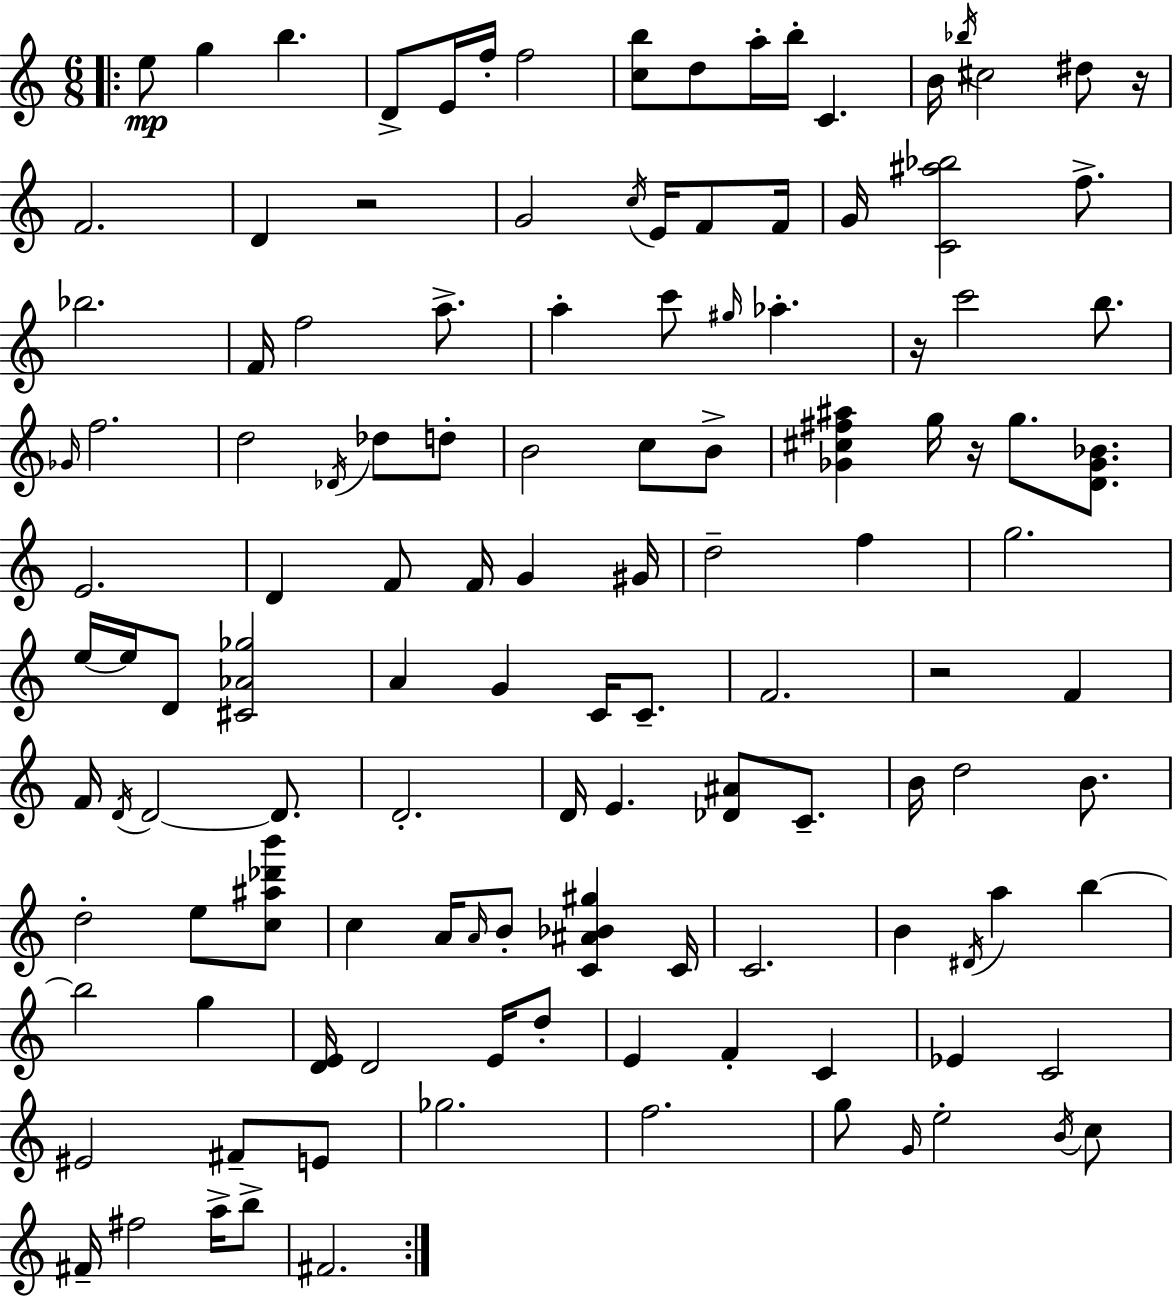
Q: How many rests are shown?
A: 5